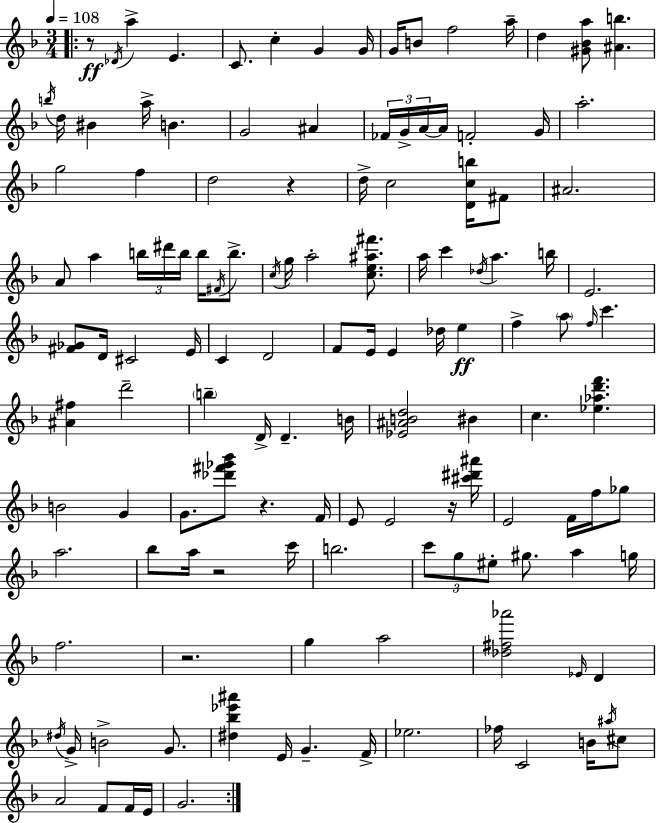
{
  \clef treble
  \numericTimeSignature
  \time 3/4
  \key d \minor
  \tempo 4 = 108
  \repeat volta 2 { \bar ".|:" r8\ff \acciaccatura { des'16 } a''4-> e'4. | c'8. c''4-. g'4 g'16 | g'16 b'8 f''2 a''16-- | d''4 <gis' bes' a''>8 <ais' b''>4. | \break \acciaccatura { b''16 } d''16 bis'4 a''16-> b'4. | g'2 ais'4 | \tuplet 3/2 { fes'16 g'16-> a'16~ } a'16 f'2-. g'16 | a''2.-. | \break g''2 f''4 | d''2 r4 | d''16-> c''2 <d' c'' b''>16 fis'8 | ais'2. | \break a'8 a''4 \tuplet 3/2 { b''16 dis'''16 b''16 } b''16 \acciaccatura { fis'16 } b''8.-> | \acciaccatura { c''16 } g''16 a''2-. <c'' e'' ais'' fis'''>8. | a''16 c'''4 \acciaccatura { des''16 } a''4. b''16 | e'2. | \break <fis' ges'>8 d'16 cis'2 e'16 | c'4 d'2 | f'8 e'16 e'4 des''16 e''4\ff | f''4-> \parenthesize a''8 \grace { f''16 } c'''4. | \break <ais' fis''>4 d'''2-- | \parenthesize b''4-- d'16-> d'4.-- b'16 | <ees' ais' b' d''>2 bis'4 | c''4. <ees'' aes'' d''' f'''>4. | \break b'2 g'4 | g'8. <des''' fis''' ges''' bes'''>8 r4. f'16 | e'8 e'2 r16 <cis''' dis''' ais'''>16 | e'2 f'16 f''16 ges''8 | \break a''2. | bes''8 a''16 r2 c'''16 | b''2. | \tuplet 3/2 { c'''8 g''8 eis''8-. } gis''8. a''4 g''16 | \break f''2. | r2. | g''4 a''2 | <des'' fis'' aes'''>2 \grace { ees'16 } d'4 | \break \acciaccatura { dis''16 } g'16-> b'2-> g'8. | <dis'' bes'' ees''' ais'''>4 e'16 g'4.-- f'16-> | ees''2. | fes''16 c'2 b'16 \acciaccatura { ais''16 } cis''8 | \break a'2 f'8 f'16 e'16 | g'2. | }
}